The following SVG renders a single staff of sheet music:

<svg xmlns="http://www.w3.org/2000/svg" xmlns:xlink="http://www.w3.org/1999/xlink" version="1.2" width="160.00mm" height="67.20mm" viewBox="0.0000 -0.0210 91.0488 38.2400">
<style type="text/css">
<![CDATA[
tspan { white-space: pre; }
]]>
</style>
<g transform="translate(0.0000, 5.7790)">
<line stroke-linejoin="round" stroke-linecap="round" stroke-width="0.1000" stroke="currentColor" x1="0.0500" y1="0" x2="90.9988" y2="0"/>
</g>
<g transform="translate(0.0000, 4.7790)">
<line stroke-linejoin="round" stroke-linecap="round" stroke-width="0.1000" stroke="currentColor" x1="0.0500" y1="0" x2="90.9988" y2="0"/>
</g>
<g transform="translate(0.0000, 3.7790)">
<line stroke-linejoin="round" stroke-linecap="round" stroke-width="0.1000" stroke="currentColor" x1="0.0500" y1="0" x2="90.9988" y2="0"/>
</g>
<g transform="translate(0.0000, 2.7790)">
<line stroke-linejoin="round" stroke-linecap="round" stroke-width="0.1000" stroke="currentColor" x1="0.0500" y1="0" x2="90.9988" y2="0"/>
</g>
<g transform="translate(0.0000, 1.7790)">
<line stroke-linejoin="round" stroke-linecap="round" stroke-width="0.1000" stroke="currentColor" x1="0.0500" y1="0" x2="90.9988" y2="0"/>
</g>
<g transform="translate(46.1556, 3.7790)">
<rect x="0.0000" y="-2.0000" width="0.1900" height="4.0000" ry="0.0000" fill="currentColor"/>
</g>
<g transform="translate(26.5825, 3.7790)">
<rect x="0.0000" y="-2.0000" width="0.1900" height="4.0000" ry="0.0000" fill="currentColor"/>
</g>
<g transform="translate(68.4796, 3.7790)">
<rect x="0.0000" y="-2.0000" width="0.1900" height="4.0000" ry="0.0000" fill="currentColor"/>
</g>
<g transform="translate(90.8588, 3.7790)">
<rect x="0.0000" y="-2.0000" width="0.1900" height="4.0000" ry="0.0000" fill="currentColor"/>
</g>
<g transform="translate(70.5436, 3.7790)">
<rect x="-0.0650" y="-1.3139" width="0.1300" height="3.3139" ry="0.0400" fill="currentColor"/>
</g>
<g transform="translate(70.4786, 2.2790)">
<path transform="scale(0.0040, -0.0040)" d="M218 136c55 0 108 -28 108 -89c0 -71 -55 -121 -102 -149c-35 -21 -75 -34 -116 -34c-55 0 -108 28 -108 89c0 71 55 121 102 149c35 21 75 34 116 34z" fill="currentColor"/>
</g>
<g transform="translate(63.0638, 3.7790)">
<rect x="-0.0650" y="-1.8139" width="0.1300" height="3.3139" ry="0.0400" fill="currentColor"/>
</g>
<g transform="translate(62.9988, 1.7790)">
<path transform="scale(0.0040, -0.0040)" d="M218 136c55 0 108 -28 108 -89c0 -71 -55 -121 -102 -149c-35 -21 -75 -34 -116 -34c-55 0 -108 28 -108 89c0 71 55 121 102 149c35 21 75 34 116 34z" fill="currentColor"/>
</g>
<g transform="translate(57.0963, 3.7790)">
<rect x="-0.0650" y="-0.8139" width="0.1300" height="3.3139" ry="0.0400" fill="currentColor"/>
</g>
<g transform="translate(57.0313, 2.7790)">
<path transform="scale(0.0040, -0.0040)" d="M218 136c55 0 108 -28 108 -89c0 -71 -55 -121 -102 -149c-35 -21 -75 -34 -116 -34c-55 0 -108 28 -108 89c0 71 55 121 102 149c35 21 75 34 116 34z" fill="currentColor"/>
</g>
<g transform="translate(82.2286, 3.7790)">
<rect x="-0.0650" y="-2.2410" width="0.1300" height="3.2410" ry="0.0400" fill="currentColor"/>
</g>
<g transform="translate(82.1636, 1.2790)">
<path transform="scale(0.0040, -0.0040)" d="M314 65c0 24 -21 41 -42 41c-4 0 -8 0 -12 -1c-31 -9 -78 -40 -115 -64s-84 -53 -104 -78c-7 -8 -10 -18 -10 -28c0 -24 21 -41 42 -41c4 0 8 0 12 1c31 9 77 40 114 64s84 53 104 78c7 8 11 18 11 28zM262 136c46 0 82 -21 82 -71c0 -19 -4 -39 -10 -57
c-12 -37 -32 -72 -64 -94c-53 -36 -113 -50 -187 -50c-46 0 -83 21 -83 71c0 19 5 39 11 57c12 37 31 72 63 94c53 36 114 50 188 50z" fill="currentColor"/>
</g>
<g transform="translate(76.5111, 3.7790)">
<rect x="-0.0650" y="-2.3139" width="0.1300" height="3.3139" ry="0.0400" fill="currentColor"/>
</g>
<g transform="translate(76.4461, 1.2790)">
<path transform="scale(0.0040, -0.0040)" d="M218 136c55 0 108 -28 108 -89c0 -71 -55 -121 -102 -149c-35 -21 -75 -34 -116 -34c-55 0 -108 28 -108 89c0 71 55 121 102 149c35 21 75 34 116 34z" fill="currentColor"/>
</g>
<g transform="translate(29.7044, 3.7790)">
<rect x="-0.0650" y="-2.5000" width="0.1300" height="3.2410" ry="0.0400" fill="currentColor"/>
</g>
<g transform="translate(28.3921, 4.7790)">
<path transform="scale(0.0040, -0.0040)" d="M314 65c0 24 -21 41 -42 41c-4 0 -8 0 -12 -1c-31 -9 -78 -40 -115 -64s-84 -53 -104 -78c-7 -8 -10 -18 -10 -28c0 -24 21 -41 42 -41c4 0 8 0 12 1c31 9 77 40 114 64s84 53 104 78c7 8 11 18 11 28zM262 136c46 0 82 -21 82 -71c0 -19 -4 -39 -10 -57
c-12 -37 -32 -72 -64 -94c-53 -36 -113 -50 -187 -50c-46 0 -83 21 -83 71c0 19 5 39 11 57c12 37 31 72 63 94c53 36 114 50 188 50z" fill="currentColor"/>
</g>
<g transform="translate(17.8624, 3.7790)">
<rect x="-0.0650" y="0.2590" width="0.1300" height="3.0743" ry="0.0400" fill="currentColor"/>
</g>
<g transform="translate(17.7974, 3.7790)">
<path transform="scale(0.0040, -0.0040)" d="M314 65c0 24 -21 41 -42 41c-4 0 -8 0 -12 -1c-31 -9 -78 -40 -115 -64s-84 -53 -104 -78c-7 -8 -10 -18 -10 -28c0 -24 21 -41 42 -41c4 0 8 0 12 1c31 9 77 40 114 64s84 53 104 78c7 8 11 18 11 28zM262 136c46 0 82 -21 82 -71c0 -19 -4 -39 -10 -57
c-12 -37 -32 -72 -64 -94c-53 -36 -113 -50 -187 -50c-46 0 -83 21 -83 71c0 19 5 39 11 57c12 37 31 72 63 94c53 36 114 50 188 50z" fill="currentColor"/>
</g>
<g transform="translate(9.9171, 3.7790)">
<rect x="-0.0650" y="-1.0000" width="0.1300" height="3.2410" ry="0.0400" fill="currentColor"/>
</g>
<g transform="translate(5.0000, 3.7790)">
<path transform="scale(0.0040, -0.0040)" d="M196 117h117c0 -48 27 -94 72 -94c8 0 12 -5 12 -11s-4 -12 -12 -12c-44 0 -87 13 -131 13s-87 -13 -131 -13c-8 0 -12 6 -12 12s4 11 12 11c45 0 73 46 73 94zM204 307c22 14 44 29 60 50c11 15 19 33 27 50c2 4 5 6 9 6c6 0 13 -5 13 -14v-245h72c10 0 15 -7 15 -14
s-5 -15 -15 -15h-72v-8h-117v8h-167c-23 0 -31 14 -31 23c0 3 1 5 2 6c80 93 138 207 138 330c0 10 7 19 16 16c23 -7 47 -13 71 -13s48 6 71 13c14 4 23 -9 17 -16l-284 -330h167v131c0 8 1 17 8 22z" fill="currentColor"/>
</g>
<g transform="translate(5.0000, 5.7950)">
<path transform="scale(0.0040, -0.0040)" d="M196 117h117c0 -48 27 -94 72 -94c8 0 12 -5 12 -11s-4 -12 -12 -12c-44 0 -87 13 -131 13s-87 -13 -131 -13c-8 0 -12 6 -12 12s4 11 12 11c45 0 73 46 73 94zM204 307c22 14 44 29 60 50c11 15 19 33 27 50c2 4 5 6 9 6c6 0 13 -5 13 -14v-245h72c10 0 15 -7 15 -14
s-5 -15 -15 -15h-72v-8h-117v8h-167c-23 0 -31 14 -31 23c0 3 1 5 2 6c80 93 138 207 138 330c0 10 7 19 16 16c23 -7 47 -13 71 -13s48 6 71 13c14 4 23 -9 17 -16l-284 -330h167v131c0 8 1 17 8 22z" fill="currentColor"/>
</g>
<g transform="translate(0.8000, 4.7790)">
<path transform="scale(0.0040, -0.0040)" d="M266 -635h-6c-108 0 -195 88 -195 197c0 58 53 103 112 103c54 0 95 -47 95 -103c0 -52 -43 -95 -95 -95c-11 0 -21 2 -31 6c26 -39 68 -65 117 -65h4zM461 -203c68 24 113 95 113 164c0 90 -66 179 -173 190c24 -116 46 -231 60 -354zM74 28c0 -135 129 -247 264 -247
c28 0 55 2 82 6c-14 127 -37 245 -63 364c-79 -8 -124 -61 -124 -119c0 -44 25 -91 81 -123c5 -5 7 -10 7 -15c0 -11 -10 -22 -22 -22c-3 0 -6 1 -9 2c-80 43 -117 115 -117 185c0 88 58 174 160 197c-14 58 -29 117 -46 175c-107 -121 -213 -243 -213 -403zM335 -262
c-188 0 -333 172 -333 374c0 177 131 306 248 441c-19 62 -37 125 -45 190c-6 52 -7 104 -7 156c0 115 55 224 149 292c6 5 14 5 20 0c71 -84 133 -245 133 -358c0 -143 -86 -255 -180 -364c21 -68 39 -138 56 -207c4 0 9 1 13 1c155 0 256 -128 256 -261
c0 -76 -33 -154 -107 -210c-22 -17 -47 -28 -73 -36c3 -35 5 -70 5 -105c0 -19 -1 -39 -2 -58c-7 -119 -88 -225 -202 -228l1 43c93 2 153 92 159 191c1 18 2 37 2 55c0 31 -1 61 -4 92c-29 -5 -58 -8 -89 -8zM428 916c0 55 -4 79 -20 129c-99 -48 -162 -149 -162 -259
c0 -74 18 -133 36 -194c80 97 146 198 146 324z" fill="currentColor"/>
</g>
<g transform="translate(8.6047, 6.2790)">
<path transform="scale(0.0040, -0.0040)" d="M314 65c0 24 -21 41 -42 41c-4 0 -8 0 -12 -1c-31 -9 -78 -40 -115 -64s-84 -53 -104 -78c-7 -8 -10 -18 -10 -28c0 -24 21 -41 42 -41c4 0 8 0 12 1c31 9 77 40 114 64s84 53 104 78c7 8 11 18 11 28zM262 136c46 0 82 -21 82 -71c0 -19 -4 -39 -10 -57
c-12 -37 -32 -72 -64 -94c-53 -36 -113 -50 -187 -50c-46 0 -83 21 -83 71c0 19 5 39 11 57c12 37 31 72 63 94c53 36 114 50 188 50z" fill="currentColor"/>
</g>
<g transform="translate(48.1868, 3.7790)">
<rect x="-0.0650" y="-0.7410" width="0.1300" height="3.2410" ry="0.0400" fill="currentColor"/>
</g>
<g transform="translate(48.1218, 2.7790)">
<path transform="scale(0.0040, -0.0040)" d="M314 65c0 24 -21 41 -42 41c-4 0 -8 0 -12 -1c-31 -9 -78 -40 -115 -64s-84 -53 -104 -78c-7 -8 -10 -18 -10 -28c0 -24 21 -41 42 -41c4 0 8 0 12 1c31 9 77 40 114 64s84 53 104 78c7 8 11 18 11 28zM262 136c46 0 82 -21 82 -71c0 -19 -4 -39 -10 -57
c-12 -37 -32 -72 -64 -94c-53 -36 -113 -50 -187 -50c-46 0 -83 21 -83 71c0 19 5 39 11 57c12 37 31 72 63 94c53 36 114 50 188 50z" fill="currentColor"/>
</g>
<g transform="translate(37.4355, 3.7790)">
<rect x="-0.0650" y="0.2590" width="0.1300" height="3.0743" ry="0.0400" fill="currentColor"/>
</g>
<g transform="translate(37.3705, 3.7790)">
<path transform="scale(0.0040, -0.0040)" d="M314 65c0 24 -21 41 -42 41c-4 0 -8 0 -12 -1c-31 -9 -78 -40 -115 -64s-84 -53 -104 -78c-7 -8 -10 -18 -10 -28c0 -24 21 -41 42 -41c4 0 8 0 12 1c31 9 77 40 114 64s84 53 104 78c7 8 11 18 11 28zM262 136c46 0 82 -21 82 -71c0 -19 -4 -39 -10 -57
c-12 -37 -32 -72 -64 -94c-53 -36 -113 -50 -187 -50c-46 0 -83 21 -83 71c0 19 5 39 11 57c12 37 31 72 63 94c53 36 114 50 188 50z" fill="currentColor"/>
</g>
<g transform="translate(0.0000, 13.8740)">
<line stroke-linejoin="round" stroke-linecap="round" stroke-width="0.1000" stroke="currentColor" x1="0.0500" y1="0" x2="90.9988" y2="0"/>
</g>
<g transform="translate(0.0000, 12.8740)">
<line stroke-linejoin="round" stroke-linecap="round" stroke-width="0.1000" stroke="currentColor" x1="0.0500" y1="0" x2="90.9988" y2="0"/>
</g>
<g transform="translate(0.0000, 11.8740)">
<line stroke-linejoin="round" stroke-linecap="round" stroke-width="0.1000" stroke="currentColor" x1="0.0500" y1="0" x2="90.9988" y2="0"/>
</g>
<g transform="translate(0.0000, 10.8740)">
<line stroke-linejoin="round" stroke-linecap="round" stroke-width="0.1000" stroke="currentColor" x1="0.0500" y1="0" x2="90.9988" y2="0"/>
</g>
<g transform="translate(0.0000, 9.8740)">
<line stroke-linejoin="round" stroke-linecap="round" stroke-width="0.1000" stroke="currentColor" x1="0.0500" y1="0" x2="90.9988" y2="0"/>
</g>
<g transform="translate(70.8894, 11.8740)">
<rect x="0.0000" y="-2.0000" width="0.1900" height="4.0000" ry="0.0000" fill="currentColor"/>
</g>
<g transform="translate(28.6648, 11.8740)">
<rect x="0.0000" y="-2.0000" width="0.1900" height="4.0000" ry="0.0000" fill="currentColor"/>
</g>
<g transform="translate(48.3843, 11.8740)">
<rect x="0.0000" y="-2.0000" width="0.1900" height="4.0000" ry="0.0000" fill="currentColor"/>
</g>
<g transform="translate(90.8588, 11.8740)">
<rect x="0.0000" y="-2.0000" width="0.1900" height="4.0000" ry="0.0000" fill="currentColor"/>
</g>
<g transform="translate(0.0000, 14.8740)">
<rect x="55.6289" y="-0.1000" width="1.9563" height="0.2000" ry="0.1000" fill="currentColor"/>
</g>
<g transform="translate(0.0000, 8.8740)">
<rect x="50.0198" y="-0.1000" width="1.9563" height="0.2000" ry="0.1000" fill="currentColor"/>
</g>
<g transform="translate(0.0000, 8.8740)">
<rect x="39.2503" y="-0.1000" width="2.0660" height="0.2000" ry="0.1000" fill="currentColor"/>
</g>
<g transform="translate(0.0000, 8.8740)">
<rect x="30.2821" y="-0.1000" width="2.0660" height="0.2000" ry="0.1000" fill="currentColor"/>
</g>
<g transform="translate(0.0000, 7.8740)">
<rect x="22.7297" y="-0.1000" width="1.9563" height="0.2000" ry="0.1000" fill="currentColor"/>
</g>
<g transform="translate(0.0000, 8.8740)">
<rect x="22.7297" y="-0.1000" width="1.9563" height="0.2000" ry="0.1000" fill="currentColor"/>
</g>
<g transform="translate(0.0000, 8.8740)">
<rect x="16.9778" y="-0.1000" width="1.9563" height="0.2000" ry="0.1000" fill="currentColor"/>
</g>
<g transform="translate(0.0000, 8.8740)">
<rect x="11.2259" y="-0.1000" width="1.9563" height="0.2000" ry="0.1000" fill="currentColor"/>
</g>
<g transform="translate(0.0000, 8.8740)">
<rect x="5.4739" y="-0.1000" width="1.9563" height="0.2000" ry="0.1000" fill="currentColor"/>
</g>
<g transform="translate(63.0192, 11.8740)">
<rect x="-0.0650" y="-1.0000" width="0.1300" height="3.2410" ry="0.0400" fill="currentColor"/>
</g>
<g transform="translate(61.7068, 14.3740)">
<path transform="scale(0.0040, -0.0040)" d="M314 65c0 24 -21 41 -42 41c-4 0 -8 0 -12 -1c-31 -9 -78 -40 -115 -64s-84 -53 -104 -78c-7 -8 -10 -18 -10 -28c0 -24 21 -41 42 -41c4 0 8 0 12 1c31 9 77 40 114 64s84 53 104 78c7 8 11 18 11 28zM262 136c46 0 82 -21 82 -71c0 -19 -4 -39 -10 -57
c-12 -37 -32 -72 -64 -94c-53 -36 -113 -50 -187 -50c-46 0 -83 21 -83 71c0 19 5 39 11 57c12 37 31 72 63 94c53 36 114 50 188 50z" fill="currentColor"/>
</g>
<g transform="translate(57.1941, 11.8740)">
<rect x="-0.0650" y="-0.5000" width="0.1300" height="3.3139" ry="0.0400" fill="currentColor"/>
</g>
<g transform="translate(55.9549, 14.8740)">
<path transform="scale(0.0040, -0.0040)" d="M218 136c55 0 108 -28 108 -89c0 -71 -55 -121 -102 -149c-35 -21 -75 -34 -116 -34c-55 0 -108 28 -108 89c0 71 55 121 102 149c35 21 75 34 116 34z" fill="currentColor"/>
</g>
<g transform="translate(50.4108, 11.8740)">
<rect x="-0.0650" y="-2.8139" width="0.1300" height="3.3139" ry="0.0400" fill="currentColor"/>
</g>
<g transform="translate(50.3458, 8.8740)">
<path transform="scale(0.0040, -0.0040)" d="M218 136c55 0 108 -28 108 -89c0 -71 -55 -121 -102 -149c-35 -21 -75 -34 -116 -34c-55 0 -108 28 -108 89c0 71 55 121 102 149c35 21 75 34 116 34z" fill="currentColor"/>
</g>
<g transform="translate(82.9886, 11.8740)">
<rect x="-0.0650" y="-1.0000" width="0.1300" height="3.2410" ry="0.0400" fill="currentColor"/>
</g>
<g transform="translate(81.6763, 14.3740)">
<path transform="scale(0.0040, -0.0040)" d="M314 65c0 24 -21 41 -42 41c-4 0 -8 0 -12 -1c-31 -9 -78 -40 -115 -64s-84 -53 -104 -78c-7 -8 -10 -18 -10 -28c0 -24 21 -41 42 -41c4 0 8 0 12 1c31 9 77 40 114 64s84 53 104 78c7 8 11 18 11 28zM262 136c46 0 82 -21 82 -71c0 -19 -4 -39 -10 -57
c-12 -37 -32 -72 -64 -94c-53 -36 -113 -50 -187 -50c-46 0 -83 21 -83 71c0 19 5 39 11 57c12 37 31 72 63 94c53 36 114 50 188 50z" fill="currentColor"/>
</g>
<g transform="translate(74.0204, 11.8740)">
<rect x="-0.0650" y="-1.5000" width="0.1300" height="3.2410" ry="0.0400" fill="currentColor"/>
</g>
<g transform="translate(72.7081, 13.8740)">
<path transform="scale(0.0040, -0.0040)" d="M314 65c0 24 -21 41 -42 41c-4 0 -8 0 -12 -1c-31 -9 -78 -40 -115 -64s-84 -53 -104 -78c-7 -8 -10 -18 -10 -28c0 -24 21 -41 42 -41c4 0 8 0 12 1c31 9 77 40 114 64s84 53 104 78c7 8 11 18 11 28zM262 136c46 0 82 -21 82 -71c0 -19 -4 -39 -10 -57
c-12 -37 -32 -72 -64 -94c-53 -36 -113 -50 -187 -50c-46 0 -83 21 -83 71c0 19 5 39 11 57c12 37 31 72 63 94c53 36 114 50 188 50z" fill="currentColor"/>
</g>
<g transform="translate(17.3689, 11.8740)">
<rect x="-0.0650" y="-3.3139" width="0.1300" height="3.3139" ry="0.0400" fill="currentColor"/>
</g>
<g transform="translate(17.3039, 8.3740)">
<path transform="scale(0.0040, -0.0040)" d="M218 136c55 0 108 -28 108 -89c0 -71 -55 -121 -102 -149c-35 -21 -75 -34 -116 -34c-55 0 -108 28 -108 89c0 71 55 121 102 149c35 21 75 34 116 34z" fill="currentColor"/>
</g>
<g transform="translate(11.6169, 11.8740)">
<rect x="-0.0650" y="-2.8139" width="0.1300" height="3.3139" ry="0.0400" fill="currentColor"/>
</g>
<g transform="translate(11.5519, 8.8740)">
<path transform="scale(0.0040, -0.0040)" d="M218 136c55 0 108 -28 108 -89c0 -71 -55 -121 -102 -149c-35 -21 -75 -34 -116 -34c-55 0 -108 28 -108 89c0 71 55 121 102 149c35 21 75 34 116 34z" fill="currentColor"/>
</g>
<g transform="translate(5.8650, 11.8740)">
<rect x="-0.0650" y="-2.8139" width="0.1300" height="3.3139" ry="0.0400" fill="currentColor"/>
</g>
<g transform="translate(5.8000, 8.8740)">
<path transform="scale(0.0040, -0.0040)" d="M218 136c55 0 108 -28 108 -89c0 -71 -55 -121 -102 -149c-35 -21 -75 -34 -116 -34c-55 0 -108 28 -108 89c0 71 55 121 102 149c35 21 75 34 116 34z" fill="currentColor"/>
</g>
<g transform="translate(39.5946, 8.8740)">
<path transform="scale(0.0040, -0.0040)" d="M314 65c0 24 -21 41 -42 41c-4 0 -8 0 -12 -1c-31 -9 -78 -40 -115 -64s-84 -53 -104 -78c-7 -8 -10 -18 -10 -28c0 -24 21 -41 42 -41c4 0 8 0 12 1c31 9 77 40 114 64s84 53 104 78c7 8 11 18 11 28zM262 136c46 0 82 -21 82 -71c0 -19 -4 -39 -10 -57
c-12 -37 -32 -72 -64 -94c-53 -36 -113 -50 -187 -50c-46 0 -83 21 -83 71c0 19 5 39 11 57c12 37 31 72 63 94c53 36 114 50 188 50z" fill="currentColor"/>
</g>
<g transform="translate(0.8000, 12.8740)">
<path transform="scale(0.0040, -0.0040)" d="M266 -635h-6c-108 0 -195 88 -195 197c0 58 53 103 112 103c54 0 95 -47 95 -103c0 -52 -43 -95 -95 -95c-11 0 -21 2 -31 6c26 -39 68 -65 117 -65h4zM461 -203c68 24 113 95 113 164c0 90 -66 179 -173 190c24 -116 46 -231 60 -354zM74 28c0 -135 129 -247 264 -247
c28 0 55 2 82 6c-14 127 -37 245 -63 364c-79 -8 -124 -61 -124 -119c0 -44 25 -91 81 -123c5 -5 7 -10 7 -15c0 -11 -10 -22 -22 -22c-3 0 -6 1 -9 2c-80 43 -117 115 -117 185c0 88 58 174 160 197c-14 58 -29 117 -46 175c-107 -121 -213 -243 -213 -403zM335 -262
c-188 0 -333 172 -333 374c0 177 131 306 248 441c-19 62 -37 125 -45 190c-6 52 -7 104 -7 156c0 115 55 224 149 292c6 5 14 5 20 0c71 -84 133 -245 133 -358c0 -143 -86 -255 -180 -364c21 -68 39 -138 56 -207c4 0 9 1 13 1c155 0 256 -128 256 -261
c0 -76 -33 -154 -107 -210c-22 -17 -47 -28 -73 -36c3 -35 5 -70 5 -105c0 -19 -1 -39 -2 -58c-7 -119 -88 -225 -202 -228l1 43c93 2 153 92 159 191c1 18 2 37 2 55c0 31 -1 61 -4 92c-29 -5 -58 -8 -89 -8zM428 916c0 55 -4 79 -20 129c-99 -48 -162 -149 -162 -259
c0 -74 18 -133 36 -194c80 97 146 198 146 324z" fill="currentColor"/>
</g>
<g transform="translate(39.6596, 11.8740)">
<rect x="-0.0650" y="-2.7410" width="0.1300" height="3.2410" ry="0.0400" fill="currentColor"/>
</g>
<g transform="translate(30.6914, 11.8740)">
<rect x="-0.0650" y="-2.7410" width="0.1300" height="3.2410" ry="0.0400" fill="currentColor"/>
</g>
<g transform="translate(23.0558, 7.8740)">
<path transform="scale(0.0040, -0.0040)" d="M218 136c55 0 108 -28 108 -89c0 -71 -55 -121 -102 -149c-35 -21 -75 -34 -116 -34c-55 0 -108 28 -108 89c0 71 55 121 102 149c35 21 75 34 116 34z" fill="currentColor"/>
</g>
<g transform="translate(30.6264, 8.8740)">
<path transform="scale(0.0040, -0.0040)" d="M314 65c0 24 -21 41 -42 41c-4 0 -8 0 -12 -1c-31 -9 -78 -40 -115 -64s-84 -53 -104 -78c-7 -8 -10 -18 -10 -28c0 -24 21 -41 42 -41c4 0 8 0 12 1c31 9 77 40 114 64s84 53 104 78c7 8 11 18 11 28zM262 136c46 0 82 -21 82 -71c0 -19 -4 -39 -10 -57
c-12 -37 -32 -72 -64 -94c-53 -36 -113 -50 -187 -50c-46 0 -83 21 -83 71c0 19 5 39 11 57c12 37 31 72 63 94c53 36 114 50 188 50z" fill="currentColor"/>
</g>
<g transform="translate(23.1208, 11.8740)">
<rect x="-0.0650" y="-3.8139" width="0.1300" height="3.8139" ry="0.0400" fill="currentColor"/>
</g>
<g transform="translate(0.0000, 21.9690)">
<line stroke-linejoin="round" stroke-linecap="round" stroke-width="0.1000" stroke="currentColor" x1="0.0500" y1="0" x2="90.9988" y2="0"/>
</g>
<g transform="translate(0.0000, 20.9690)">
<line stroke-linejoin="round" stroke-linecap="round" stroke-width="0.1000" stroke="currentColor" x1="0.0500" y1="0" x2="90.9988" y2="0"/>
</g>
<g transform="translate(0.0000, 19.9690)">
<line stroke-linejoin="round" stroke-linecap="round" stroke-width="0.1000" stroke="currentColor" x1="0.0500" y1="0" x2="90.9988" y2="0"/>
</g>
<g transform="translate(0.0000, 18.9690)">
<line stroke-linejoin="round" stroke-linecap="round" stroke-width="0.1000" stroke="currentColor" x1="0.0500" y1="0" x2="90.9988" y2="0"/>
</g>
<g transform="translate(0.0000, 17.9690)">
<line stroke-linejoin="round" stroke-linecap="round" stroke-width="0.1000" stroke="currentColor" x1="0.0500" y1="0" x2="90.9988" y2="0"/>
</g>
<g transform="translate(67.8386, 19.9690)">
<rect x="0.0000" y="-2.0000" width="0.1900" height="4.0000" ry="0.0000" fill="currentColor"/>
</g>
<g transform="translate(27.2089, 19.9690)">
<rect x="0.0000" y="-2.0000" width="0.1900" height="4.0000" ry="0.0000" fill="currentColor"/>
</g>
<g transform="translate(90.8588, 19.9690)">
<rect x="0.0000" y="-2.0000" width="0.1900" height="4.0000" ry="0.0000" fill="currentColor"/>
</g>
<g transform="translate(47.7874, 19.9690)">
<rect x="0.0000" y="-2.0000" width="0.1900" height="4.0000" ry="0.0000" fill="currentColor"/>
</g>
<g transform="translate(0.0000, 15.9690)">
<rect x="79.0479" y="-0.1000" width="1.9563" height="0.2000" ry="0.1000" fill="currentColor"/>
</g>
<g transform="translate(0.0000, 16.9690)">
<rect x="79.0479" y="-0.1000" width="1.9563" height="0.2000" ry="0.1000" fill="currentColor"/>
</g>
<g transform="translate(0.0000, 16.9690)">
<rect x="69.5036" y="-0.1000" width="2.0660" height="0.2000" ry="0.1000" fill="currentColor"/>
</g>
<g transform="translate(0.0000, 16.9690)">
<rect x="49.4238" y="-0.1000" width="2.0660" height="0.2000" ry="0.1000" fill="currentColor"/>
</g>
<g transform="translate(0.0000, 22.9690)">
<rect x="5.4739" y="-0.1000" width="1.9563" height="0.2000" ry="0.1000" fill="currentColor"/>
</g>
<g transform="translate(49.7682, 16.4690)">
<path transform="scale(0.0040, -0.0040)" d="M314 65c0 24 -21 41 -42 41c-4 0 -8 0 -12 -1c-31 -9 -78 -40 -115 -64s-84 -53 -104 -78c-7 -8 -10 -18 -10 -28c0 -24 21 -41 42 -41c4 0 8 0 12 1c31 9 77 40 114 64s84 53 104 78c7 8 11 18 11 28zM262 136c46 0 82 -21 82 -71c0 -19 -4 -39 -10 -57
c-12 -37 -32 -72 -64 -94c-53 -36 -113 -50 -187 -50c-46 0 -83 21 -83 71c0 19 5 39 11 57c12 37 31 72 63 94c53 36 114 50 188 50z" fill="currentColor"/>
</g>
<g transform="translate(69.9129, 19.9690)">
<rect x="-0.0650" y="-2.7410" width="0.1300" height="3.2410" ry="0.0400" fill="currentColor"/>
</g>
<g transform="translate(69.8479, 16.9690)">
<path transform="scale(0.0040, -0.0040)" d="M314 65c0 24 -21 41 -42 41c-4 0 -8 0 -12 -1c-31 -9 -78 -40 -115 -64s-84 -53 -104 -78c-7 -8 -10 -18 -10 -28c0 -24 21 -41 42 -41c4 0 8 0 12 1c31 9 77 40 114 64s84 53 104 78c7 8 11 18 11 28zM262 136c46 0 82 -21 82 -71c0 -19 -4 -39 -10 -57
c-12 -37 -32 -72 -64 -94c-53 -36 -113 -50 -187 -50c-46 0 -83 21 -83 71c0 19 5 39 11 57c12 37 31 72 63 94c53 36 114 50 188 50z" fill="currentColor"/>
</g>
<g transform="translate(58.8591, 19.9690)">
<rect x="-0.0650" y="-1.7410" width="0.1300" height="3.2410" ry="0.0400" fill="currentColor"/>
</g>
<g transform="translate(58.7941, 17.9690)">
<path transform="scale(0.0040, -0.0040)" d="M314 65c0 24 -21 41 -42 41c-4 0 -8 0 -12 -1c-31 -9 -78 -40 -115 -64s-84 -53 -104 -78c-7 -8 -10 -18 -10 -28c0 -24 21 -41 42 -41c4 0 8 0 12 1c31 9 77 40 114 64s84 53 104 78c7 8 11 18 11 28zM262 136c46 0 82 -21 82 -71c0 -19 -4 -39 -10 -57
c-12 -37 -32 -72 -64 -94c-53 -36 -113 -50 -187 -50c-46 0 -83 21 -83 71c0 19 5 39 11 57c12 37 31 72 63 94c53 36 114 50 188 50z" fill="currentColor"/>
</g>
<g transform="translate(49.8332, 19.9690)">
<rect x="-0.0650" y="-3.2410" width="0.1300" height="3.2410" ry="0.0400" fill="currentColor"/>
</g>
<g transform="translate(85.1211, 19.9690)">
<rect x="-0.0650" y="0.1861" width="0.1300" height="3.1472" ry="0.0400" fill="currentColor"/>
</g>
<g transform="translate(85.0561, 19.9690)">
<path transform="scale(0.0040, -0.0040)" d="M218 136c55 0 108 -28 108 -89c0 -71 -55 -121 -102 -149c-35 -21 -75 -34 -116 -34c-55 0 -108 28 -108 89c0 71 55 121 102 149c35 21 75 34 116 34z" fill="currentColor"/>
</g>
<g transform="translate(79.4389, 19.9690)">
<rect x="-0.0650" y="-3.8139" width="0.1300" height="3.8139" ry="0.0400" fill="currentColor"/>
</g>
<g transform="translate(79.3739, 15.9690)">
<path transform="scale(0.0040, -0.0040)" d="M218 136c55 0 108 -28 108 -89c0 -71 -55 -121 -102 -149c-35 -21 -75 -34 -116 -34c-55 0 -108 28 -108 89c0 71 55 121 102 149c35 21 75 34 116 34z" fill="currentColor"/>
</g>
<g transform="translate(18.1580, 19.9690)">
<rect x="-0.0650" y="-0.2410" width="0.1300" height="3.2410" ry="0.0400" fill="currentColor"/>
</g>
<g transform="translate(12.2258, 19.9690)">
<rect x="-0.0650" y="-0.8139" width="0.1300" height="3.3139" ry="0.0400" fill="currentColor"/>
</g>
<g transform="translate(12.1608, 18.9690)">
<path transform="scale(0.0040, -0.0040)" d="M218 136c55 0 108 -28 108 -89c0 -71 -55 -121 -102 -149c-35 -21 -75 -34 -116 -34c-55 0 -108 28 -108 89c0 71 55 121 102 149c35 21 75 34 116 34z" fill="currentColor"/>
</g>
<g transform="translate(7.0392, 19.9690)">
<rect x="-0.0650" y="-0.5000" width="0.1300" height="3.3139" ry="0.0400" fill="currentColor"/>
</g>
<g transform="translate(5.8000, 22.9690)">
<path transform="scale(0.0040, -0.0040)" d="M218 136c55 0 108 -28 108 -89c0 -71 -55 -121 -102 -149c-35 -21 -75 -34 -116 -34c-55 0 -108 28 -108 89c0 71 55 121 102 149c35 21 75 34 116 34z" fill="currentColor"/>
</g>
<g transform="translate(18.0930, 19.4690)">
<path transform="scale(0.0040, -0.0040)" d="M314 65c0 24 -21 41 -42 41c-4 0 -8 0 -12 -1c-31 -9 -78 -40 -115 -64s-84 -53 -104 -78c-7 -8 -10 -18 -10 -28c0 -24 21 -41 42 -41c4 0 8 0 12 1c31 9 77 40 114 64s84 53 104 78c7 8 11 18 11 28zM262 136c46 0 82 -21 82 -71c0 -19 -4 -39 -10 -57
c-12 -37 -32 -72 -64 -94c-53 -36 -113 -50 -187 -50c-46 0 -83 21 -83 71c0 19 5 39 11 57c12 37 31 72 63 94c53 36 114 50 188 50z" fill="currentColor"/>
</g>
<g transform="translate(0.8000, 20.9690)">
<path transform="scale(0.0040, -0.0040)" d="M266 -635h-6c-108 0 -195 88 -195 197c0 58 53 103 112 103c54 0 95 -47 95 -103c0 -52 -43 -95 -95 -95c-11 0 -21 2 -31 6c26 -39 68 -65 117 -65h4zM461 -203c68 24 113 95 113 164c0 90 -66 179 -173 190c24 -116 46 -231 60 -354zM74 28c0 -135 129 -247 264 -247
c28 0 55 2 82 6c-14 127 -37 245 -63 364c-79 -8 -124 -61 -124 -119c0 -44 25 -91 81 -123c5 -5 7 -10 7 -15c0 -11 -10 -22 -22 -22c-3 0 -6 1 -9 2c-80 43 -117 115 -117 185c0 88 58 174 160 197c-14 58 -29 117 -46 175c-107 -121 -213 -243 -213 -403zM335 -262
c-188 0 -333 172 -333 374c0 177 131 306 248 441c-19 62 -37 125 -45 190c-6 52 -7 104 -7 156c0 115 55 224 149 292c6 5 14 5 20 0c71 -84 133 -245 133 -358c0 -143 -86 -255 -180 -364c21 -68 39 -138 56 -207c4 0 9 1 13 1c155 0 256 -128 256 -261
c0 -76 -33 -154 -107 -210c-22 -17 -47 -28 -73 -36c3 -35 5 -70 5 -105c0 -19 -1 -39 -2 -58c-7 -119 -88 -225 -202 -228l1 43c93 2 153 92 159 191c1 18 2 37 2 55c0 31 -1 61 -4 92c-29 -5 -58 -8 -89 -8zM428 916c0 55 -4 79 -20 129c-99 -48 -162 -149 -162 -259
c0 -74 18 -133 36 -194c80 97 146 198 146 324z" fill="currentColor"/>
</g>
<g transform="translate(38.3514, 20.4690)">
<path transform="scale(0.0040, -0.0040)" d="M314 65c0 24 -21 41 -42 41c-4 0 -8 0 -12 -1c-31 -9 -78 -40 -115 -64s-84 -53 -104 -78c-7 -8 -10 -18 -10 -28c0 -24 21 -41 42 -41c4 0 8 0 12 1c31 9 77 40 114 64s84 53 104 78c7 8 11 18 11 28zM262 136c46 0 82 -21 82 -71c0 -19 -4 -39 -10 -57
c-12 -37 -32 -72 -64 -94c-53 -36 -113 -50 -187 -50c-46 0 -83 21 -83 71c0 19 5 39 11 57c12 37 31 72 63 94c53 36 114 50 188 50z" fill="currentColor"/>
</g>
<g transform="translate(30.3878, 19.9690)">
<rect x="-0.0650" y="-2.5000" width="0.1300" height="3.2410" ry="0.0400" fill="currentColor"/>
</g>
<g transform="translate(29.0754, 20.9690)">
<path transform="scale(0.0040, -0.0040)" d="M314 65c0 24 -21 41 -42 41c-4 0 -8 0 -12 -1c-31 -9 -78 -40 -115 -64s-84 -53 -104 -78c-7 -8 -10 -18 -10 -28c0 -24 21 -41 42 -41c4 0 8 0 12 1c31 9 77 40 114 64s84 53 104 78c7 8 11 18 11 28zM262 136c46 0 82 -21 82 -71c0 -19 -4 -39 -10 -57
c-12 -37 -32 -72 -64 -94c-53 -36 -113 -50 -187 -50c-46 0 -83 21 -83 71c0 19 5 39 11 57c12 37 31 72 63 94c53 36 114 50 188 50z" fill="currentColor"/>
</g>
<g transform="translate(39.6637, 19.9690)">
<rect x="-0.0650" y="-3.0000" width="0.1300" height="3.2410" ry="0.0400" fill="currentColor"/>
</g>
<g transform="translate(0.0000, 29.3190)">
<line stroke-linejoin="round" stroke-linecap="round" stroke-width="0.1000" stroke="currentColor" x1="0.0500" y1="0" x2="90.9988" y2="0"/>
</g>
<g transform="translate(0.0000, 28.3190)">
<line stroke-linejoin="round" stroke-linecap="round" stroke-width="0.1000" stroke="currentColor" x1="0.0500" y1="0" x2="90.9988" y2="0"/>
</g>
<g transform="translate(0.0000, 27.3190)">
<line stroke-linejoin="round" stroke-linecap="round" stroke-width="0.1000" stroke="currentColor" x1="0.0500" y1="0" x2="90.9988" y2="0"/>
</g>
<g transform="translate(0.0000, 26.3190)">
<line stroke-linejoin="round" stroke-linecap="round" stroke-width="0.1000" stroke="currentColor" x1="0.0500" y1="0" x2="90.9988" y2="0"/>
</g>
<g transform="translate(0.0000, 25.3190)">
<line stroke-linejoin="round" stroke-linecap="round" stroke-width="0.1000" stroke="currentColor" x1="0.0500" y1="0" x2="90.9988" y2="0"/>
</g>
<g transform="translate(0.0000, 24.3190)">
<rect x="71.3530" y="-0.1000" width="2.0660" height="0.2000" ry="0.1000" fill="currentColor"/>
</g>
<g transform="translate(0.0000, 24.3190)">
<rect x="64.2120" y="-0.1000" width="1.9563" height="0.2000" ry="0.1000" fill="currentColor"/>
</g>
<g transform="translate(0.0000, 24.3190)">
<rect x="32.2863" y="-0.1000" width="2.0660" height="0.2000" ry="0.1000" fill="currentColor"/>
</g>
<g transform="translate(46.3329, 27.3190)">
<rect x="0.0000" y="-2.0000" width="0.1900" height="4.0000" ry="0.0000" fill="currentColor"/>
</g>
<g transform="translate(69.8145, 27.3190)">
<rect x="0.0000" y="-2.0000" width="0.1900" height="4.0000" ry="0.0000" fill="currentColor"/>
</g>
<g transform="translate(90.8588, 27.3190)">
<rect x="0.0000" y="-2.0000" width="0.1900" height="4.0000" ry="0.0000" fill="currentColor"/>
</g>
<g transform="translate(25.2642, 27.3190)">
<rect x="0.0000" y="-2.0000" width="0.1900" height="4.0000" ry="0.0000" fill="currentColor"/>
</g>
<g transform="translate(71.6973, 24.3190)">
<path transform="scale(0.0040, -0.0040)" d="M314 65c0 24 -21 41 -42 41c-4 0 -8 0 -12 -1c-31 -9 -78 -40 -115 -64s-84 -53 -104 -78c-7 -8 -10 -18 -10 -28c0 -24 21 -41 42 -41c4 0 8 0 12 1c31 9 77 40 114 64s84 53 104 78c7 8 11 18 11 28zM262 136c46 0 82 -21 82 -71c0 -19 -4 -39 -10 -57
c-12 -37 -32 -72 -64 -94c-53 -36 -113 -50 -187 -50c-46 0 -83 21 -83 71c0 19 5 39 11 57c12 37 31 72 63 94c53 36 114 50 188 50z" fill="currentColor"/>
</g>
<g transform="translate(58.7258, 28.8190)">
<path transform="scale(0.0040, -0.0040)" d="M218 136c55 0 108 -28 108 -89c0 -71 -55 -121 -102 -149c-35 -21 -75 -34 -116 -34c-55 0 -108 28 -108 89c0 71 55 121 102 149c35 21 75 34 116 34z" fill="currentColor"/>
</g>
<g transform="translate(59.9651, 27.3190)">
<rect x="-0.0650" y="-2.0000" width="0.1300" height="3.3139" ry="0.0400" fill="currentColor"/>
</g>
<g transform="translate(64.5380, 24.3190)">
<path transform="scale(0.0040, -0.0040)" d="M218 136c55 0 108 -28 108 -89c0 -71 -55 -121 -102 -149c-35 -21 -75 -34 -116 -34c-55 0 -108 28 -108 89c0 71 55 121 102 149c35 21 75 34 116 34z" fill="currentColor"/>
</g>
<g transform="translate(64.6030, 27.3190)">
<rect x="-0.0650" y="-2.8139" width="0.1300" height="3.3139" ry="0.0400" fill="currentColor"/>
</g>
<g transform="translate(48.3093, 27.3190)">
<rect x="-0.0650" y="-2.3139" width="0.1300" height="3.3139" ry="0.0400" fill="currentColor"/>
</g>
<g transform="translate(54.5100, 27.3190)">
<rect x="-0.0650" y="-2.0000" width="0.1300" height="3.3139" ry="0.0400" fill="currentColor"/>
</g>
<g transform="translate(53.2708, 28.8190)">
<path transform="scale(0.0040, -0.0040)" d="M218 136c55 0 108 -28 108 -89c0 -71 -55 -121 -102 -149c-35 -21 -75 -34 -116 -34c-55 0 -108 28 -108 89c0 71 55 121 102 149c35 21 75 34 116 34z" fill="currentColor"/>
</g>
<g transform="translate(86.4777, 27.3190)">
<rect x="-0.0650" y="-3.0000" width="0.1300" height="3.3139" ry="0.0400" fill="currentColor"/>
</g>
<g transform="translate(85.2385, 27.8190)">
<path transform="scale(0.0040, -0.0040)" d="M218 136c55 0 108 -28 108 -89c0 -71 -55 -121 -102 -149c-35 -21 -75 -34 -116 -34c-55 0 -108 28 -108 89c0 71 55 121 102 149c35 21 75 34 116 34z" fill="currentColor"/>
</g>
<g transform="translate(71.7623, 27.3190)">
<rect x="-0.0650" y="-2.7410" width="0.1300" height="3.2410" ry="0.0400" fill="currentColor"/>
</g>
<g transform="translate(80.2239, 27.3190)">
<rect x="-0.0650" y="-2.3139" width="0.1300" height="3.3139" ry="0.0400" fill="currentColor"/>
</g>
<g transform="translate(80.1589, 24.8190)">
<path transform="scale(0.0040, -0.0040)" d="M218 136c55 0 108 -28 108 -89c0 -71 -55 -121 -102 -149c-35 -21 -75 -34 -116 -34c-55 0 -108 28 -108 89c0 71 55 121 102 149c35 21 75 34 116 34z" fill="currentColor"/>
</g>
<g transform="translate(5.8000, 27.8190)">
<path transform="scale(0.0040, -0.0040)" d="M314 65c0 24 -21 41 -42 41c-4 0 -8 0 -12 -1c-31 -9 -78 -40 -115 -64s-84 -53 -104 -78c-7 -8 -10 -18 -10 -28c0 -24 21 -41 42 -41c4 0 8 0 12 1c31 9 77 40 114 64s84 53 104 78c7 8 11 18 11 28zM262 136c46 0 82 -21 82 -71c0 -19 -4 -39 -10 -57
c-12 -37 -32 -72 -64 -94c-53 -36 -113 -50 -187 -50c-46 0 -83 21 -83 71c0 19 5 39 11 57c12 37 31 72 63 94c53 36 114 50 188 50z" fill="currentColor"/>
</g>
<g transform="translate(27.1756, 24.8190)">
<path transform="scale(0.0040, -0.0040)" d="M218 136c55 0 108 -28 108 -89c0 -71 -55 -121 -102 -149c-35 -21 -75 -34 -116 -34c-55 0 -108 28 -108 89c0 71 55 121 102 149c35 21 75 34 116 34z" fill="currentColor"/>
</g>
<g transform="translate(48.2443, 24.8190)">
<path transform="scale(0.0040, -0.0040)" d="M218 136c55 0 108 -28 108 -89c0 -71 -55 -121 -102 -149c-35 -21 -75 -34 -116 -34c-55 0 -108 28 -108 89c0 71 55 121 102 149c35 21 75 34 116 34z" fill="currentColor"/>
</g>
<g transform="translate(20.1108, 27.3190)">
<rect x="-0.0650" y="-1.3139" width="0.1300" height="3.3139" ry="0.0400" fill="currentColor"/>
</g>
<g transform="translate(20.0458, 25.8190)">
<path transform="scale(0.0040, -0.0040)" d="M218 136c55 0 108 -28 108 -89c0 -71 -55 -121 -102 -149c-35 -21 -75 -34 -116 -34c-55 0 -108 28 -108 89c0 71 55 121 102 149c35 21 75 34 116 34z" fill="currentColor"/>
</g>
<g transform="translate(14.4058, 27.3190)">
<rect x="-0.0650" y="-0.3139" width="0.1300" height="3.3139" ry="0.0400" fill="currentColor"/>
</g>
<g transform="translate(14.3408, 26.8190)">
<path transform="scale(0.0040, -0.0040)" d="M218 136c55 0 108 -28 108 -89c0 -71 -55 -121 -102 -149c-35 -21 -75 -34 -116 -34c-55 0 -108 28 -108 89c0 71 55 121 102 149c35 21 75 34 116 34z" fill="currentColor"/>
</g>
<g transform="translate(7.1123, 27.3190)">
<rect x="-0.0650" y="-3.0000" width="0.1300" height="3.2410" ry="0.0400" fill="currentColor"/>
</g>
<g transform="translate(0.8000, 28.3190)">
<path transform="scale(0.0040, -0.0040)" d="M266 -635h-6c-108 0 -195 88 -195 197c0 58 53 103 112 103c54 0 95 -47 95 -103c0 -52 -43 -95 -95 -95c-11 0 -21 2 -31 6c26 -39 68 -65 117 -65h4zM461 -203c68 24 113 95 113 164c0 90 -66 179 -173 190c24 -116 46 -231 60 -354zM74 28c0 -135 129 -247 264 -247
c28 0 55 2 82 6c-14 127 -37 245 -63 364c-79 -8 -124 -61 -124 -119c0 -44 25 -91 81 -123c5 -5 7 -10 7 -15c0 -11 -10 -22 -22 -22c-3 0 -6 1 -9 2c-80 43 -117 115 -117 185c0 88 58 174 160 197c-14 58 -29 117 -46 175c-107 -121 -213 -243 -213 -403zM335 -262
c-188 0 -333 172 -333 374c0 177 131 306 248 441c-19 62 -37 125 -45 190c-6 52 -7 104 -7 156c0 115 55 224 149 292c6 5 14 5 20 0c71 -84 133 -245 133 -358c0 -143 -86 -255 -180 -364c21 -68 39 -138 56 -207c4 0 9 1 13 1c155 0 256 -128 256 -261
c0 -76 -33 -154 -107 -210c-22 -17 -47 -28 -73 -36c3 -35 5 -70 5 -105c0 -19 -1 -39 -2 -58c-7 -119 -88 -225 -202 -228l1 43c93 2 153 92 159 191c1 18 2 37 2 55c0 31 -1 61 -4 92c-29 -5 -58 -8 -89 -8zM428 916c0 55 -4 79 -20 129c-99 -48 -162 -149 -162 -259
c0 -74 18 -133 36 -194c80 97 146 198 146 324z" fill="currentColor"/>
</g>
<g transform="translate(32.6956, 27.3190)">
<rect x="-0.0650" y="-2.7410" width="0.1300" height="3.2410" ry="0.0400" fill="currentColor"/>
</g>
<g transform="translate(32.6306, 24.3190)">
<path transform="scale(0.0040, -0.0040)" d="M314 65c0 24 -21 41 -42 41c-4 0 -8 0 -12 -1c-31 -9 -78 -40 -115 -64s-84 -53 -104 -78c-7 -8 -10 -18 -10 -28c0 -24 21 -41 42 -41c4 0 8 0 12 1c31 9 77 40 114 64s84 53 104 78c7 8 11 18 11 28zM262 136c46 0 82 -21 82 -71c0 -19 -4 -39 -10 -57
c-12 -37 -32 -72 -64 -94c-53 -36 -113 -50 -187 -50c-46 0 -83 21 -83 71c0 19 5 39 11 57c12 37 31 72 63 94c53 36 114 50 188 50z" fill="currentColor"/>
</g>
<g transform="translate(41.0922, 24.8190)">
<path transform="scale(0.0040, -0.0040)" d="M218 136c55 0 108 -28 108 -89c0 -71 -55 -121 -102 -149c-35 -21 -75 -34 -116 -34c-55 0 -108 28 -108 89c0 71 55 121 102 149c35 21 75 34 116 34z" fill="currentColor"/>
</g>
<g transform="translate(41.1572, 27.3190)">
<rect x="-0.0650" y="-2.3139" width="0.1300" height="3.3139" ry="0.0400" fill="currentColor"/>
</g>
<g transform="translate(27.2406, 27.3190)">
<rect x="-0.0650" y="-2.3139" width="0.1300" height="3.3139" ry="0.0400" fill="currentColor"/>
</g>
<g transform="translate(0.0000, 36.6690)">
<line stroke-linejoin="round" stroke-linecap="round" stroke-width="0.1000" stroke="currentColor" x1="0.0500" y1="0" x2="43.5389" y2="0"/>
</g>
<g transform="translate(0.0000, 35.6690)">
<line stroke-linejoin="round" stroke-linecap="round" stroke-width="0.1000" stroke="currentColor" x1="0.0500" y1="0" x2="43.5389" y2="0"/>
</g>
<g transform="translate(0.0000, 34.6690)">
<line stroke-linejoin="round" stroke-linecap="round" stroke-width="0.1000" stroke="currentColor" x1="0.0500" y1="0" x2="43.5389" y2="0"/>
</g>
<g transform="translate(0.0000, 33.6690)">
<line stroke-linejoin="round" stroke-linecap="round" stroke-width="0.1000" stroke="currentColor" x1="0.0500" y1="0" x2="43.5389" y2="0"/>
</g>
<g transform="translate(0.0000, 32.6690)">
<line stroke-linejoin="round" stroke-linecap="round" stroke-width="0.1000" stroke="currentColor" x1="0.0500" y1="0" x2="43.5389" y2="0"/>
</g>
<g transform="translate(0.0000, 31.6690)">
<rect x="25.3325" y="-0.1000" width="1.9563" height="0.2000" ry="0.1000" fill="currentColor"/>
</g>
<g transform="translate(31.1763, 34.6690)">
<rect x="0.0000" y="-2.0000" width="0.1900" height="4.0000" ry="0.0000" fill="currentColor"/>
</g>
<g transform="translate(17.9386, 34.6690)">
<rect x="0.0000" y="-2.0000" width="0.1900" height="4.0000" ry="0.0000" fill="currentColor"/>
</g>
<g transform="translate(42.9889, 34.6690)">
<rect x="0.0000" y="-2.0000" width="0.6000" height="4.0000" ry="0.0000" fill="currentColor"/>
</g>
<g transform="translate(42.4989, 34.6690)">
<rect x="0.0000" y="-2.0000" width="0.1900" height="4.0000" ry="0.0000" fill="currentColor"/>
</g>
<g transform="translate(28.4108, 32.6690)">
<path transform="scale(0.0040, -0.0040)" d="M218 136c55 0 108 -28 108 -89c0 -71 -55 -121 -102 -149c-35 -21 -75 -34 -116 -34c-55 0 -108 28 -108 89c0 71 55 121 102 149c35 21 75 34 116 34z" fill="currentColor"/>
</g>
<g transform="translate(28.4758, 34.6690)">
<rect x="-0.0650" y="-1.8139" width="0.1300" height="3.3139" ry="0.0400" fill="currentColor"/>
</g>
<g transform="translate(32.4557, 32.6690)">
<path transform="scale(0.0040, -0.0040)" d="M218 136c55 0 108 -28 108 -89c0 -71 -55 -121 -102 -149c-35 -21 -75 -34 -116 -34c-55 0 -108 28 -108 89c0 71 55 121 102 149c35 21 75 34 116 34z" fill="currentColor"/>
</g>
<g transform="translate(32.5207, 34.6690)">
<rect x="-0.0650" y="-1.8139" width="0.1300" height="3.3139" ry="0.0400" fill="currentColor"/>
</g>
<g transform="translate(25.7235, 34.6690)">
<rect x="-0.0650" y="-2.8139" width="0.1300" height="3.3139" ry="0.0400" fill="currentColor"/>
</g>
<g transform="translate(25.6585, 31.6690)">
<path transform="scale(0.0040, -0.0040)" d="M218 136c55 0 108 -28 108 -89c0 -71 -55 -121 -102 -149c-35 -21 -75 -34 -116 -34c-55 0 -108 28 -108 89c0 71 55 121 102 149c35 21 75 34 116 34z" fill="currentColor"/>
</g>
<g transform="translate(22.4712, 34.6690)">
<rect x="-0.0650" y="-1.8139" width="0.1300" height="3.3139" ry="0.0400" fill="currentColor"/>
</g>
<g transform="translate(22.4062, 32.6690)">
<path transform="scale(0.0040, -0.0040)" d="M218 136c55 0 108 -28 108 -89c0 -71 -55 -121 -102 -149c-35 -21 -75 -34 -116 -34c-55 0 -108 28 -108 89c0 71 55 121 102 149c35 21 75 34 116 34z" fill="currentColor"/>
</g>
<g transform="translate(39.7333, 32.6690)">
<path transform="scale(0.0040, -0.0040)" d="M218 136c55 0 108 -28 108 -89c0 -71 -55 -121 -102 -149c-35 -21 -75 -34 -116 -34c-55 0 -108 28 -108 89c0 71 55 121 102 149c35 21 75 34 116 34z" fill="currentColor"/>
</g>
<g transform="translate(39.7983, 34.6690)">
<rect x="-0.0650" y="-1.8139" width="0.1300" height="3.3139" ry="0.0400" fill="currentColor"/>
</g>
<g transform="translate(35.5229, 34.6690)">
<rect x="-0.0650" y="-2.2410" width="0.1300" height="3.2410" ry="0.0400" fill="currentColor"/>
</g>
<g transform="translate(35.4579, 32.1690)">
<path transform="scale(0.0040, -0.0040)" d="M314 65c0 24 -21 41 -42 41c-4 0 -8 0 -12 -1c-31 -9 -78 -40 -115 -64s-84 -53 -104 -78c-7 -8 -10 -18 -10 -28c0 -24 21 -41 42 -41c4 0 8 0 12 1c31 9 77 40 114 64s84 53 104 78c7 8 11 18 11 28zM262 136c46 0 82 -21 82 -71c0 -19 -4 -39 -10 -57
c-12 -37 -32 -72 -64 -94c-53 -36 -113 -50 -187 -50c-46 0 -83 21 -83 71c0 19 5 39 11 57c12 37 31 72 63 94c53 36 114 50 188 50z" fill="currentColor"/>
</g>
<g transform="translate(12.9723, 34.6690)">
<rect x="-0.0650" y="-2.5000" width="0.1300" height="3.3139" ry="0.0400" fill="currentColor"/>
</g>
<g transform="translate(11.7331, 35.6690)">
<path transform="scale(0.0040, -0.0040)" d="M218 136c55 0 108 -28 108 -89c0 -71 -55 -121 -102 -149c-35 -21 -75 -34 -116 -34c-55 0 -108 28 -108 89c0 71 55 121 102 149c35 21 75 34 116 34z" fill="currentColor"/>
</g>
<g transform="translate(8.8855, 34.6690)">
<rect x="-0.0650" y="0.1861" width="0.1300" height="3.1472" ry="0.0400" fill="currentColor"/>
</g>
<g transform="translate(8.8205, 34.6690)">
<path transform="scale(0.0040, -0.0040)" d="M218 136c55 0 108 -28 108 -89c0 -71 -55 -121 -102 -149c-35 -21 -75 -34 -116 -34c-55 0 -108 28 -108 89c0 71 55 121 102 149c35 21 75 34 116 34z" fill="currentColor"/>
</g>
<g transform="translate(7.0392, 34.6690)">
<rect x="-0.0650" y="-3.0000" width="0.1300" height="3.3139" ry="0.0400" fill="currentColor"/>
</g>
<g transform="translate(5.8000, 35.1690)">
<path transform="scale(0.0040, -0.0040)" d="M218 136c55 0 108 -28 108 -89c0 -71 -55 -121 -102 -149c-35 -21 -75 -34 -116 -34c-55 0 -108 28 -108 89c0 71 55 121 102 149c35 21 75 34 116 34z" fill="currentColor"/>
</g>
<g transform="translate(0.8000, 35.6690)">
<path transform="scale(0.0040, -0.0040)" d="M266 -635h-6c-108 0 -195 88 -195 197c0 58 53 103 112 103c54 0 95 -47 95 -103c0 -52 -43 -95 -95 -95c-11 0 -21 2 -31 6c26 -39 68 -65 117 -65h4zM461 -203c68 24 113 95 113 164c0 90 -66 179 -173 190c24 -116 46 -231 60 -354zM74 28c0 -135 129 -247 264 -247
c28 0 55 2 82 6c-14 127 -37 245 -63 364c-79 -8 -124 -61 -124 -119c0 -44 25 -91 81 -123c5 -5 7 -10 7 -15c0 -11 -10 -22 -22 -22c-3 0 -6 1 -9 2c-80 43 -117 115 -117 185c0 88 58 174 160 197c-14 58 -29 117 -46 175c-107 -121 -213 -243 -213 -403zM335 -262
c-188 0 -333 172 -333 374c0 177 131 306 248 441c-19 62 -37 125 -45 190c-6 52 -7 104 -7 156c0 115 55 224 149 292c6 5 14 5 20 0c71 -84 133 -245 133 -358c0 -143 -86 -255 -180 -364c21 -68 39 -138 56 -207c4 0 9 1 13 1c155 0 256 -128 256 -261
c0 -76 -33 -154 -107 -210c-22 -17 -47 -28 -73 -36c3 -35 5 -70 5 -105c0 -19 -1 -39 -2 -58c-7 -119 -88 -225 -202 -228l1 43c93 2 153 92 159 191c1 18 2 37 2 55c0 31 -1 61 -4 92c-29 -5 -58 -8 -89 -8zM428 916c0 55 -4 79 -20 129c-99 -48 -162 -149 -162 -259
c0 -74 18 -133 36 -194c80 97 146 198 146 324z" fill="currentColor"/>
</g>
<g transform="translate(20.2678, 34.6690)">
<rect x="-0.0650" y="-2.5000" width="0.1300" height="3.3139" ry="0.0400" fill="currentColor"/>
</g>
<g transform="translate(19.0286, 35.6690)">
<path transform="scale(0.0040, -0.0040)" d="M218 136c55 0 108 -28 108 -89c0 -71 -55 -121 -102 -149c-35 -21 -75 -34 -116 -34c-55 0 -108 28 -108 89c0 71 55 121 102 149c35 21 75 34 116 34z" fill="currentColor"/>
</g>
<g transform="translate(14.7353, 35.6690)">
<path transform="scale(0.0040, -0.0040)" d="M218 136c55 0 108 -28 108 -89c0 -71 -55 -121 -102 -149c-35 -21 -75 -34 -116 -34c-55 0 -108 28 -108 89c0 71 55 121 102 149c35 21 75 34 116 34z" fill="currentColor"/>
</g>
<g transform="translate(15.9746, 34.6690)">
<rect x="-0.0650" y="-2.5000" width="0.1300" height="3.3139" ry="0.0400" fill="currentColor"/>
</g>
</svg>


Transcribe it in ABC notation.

X:1
T:
M:4/4
L:1/8
K:C
D4 B4 | G4 B4 | d4 d2 f2 | e2 g2 g4 |
a2 a2 b2 c'2 | a4 a4 | a2 C2 D4 | E4 D4 |
C2 d2 c4 | G4 A4 | b4 f4 | a4 c'2 B2 |
A4 c2 e2 | g2 a4 g2 | g2 F2 F2 a2 | a4 g2 A2 |
A2 B2 G2 G2 | G2 f2 a2 f2 | f2 g4 f2 |]